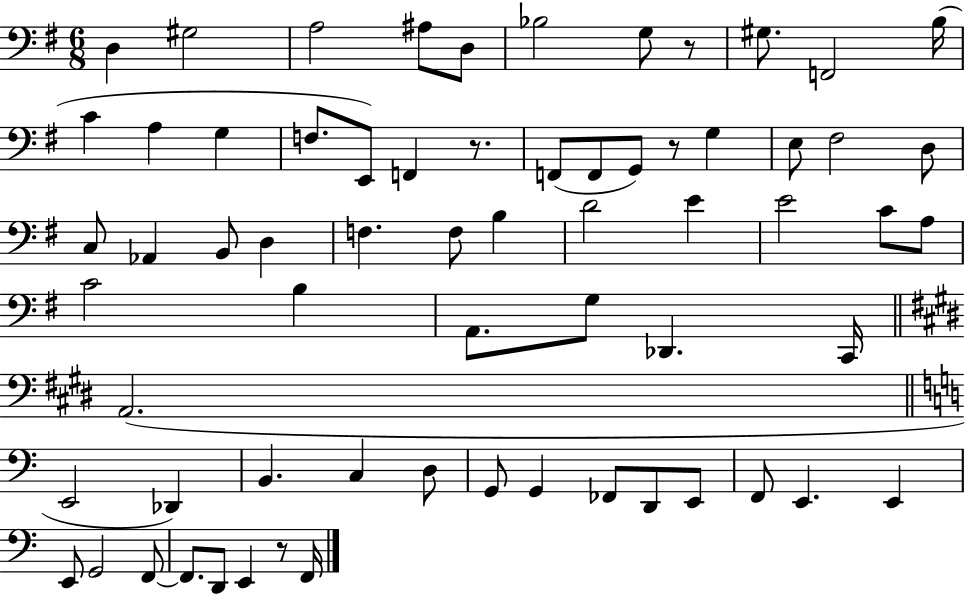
{
  \clef bass
  \numericTimeSignature
  \time 6/8
  \key g \major
  d4 gis2 | a2 ais8 d8 | bes2 g8 r8 | gis8. f,2 b16( | \break c'4 a4 g4 | f8. e,8) f,4 r8. | f,8( f,8 g,8) r8 g4 | e8 fis2 d8 | \break c8 aes,4 b,8 d4 | f4. f8 b4 | d'2 e'4 | e'2 c'8 a8 | \break c'2 b4 | a,8. g8 des,4. c,16 | \bar "||" \break \key e \major a,2.( | \bar "||" \break \key a \minor e,2 des,4) | b,4. c4 d8 | g,8 g,4 fes,8 d,8 e,8 | f,8 e,4. e,4 | \break e,8 g,2 f,8~ | f,8. d,8 e,4 r8 f,16 | \bar "|."
}